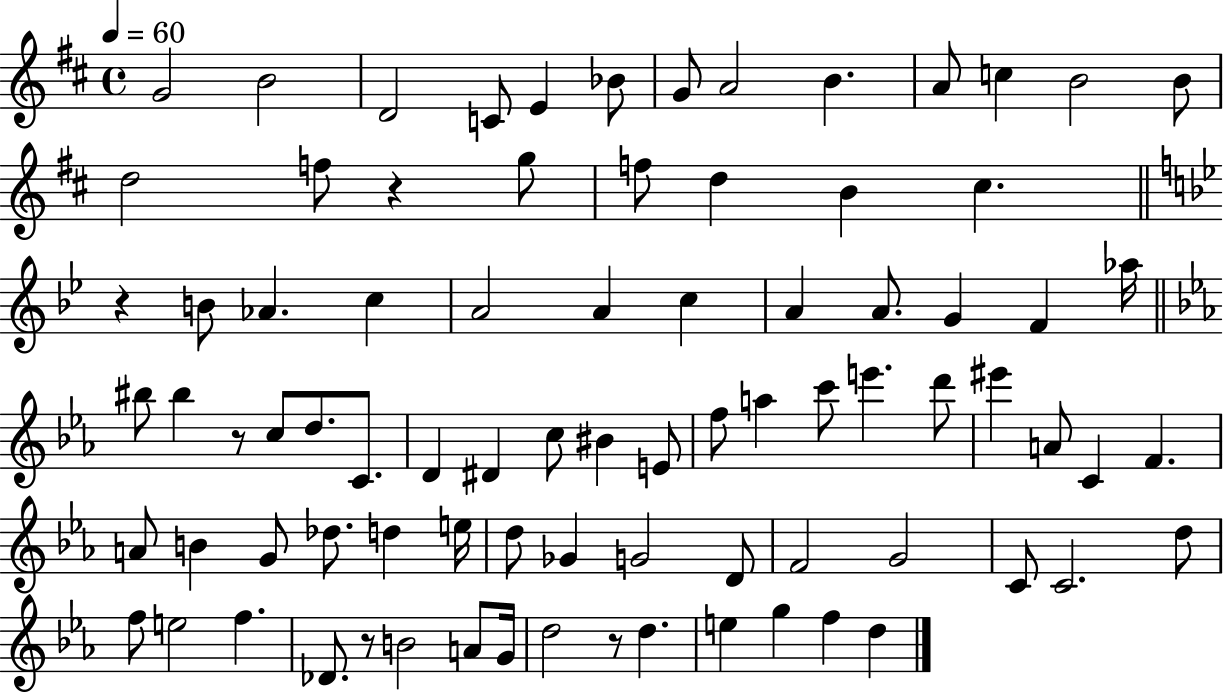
X:1
T:
M:C
L:1/8
Q:1/4=60
K:D
G4 B4 | D4 =C E2 _B | G A4 B3 | A =c2 B4 B |
d4 =f z2 g | =f d2 B2 c3 ||
K:Gm
z2 =B _A3 c2 | A4 A2 c2 | A2 A3/2 G2 F2 _a/2 ||
K:Eb
^b ^b2 z c d3/2 C3/2 | D2 ^D2 c ^B2 =E | f =a2 c' =e'3 d' | ^e'2 =A C2 F3 |
=A =B2 G _d3/2 =d2 =e/2 | d _G2 =G4 D | F4 G4 | C C6 d |
f =e4 f3 | _D3/2 z =B4 =A G/2 | d4 z d3 | =e2 g2 f2 d2 |]